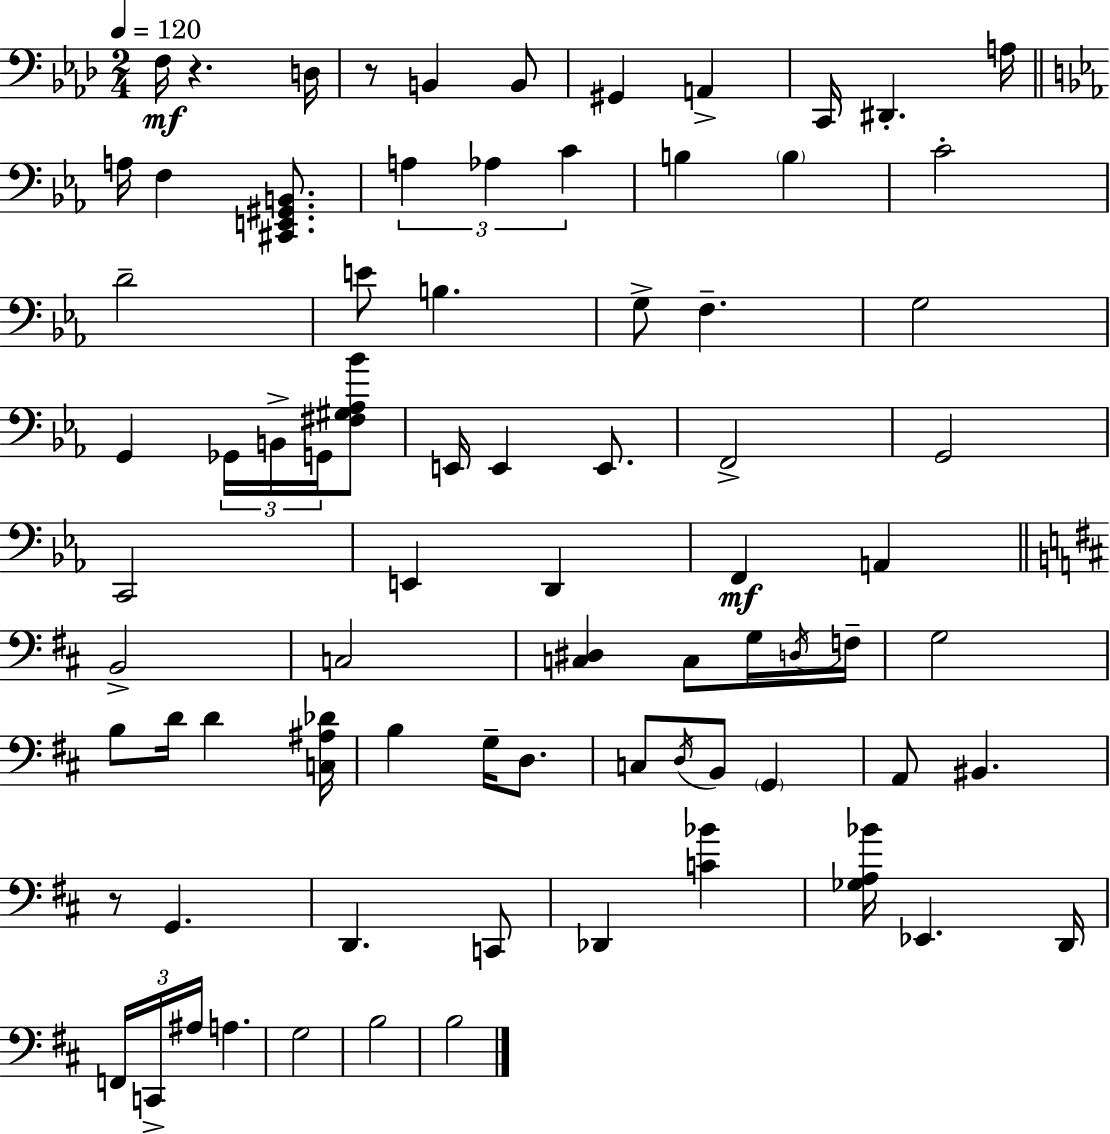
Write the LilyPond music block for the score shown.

{
  \clef bass
  \numericTimeSignature
  \time 2/4
  \key aes \major
  \tempo 4 = 120
  f16\mf r4. d16 | r8 b,4 b,8 | gis,4 a,4-> | c,16 dis,4.-. a16 | \break \bar "||" \break \key c \minor a16 f4 <cis, e, gis, b,>8. | \tuplet 3/2 { a4 aes4 c'4 } | b4 \parenthesize b4 | c'2-. | \break d'2-- | e'8 b4. | g8-> f4.-- | g2 | \break g,4 \tuplet 3/2 { ges,16 b,16-> g,16 } <fis gis aes bes'>8 | e,16 e,4 e,8. | f,2-> | g,2 | \break c,2 | e,4 d,4 | f,4\mf a,4 | \bar "||" \break \key d \major b,2-> | c2 | <c dis>4 c8 g16 \acciaccatura { d16 } f16-- | g2 | \break b8 d'16 d'4 <c ais des'>16 | b4 g16-- d8. | c8 \acciaccatura { d16 } b,8 \parenthesize g,4 | a,8 bis,4. | \break r8 g,4. | d,4. c,8 | des,4 <c' bes'>4 | <ges a bes'>16 ees,4. d,16 | \break \tuplet 3/2 { f,16 c,16-> ais16 } a4. | g2 | b2 | b2 | \break \bar "|."
}